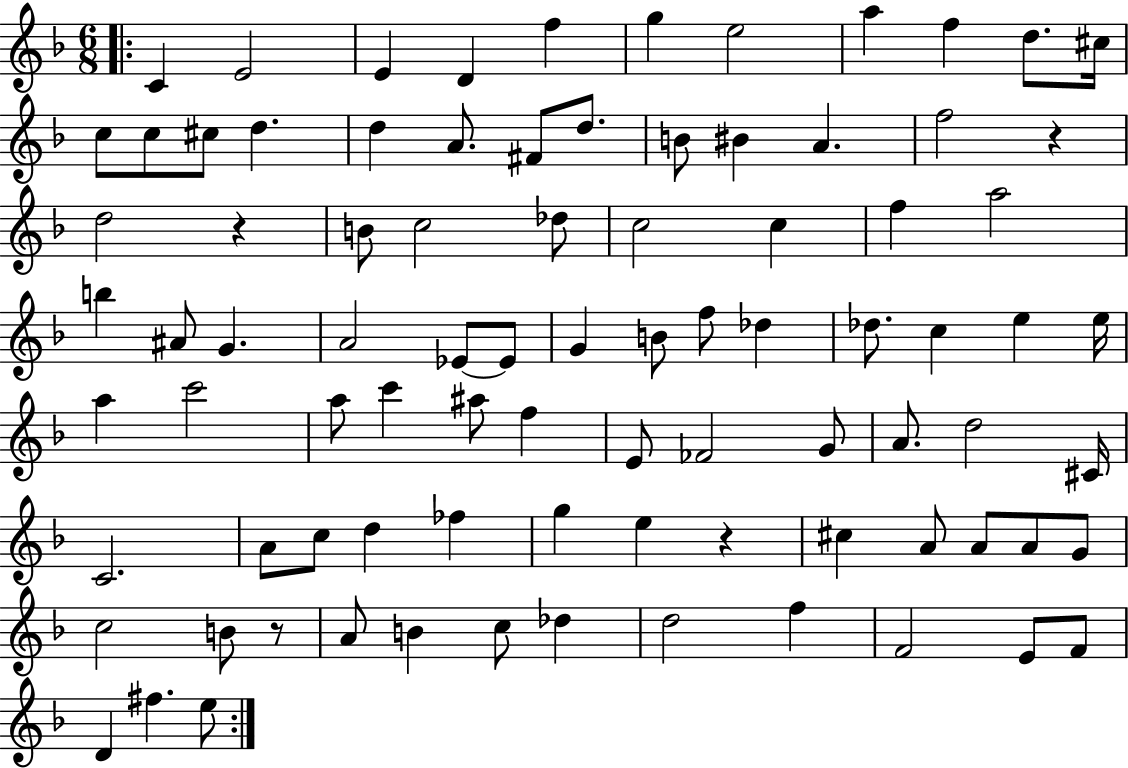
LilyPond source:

{
  \clef treble
  \numericTimeSignature
  \time 6/8
  \key f \major
  \repeat volta 2 { \bar ".|:" c'4 e'2 | e'4 d'4 f''4 | g''4 e''2 | a''4 f''4 d''8. cis''16 | \break c''8 c''8 cis''8 d''4. | d''4 a'8. fis'8 d''8. | b'8 bis'4 a'4. | f''2 r4 | \break d''2 r4 | b'8 c''2 des''8 | c''2 c''4 | f''4 a''2 | \break b''4 ais'8 g'4. | a'2 ees'8~ ees'8 | g'4 b'8 f''8 des''4 | des''8. c''4 e''4 e''16 | \break a''4 c'''2 | a''8 c'''4 ais''8 f''4 | e'8 fes'2 g'8 | a'8. d''2 cis'16 | \break c'2. | a'8 c''8 d''4 fes''4 | g''4 e''4 r4 | cis''4 a'8 a'8 a'8 g'8 | \break c''2 b'8 r8 | a'8 b'4 c''8 des''4 | d''2 f''4 | f'2 e'8 f'8 | \break d'4 fis''4. e''8 | }
}